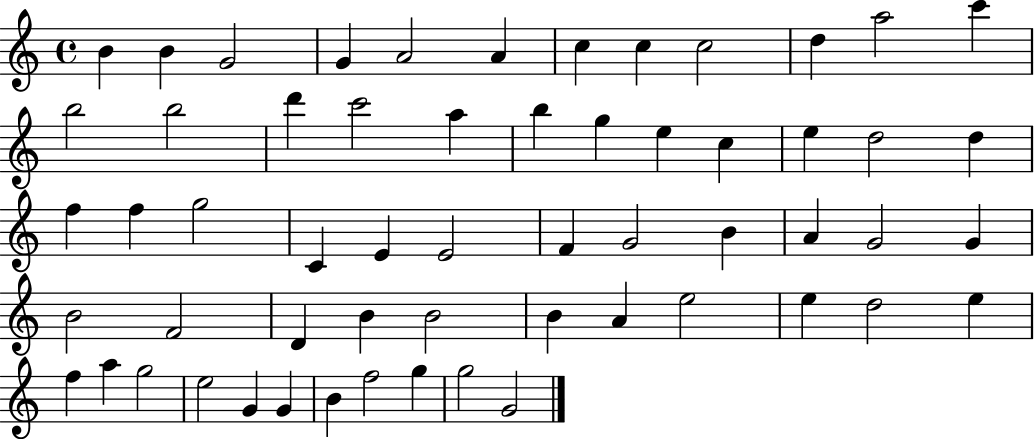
{
  \clef treble
  \time 4/4
  \defaultTimeSignature
  \key c \major
  b'4 b'4 g'2 | g'4 a'2 a'4 | c''4 c''4 c''2 | d''4 a''2 c'''4 | \break b''2 b''2 | d'''4 c'''2 a''4 | b''4 g''4 e''4 c''4 | e''4 d''2 d''4 | \break f''4 f''4 g''2 | c'4 e'4 e'2 | f'4 g'2 b'4 | a'4 g'2 g'4 | \break b'2 f'2 | d'4 b'4 b'2 | b'4 a'4 e''2 | e''4 d''2 e''4 | \break f''4 a''4 g''2 | e''2 g'4 g'4 | b'4 f''2 g''4 | g''2 g'2 | \break \bar "|."
}